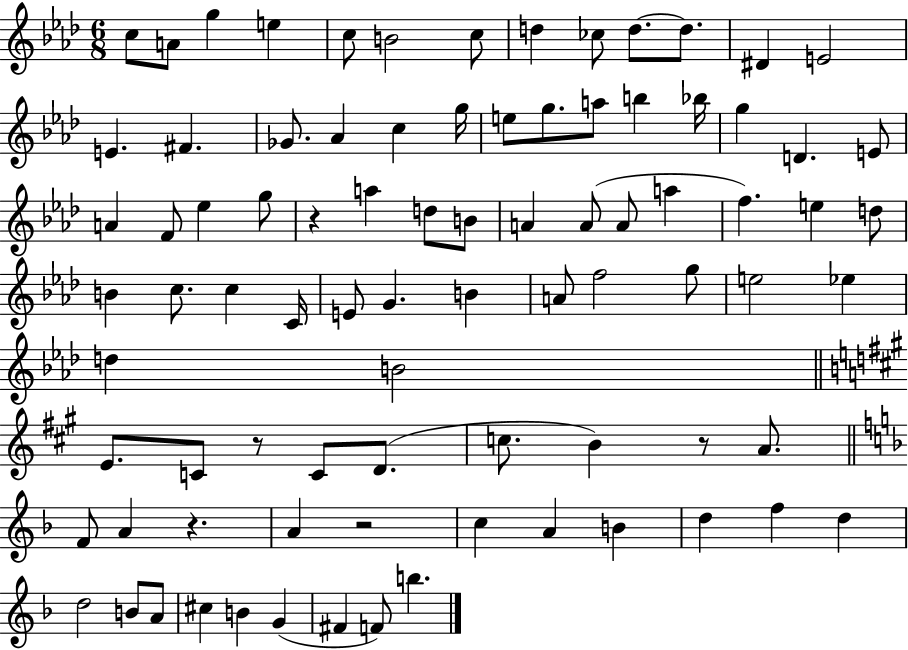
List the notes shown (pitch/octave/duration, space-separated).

C5/e A4/e G5/q E5/q C5/e B4/h C5/e D5/q Cb5/e D5/e. D5/e. D#4/q E4/h E4/q. F#4/q. Gb4/e. Ab4/q C5/q G5/s E5/e G5/e. A5/e B5/q Bb5/s G5/q D4/q. E4/e A4/q F4/e Eb5/q G5/e R/q A5/q D5/e B4/e A4/q A4/e A4/e A5/q F5/q. E5/q D5/e B4/q C5/e. C5/q C4/s E4/e G4/q. B4/q A4/e F5/h G5/e E5/h Eb5/q D5/q B4/h E4/e. C4/e R/e C4/e D4/e. C5/e. B4/q R/e A4/e. F4/e A4/q R/q. A4/q R/h C5/q A4/q B4/q D5/q F5/q D5/q D5/h B4/e A4/e C#5/q B4/q G4/q F#4/q F4/e B5/q.